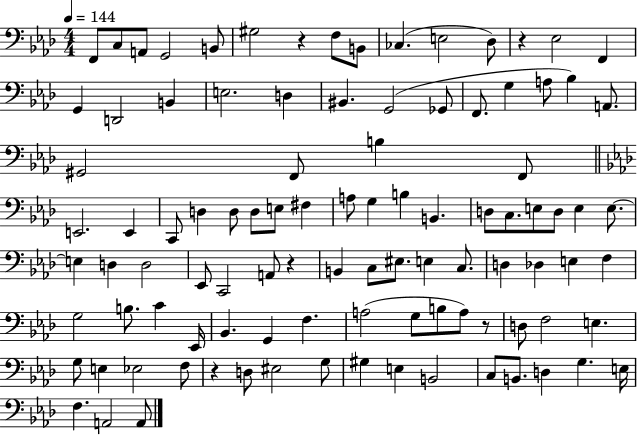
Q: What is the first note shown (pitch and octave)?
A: F2